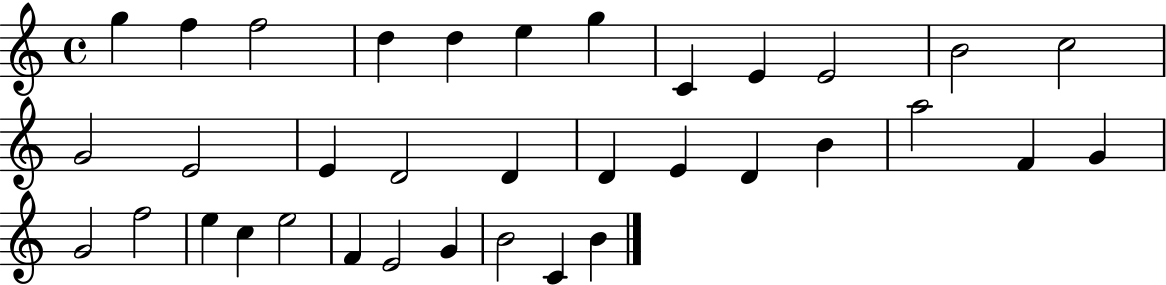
X:1
T:
M:C
L:1/8
K:C
g2 f2 f4 | d2 d2 e2 g2 | C2 E2 E4 | B4 c4 |
G4 E4 | E2 D4 D2 | D2 E2 D2 B2 | a4 F2 G2 |
G4 f4 | e2 c2 e4 | F2 E4 G2 | B4 C2 B2 |]